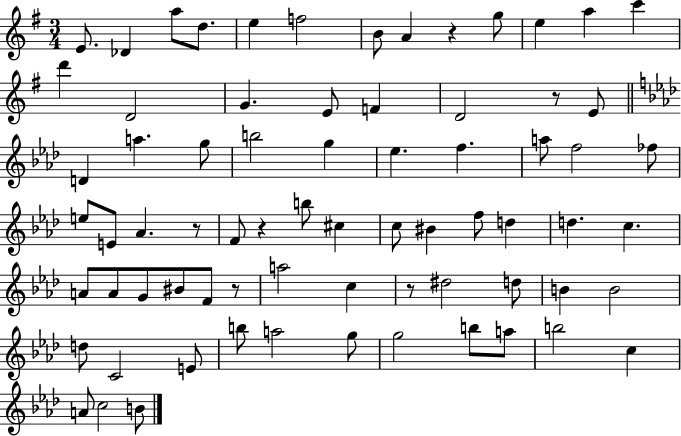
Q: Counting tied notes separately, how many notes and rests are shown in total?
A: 72